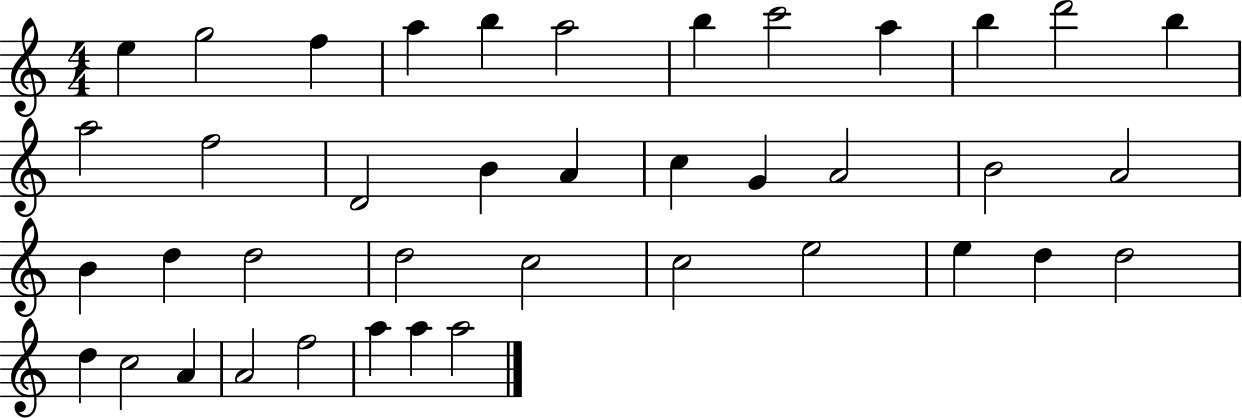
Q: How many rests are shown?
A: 0